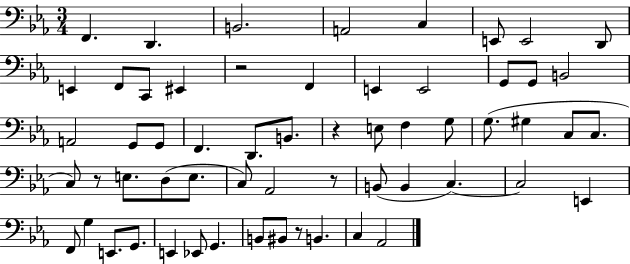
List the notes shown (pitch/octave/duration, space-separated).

F2/q. D2/q. B2/h. A2/h C3/q E2/e E2/h D2/e E2/q F2/e C2/e E#2/q R/h F2/q E2/q E2/h G2/e G2/e B2/h A2/h G2/e G2/e F2/q. D2/e. B2/e. R/q E3/e F3/q G3/e G3/e. G#3/q C3/e C3/e. C3/e R/e E3/e. D3/e E3/e. C3/e Ab2/h R/e B2/e B2/q C3/q. C3/h E2/q F2/e G3/q E2/e. G2/e. E2/q Eb2/e G2/q. B2/e B#2/e R/e B2/q. C3/q Ab2/h